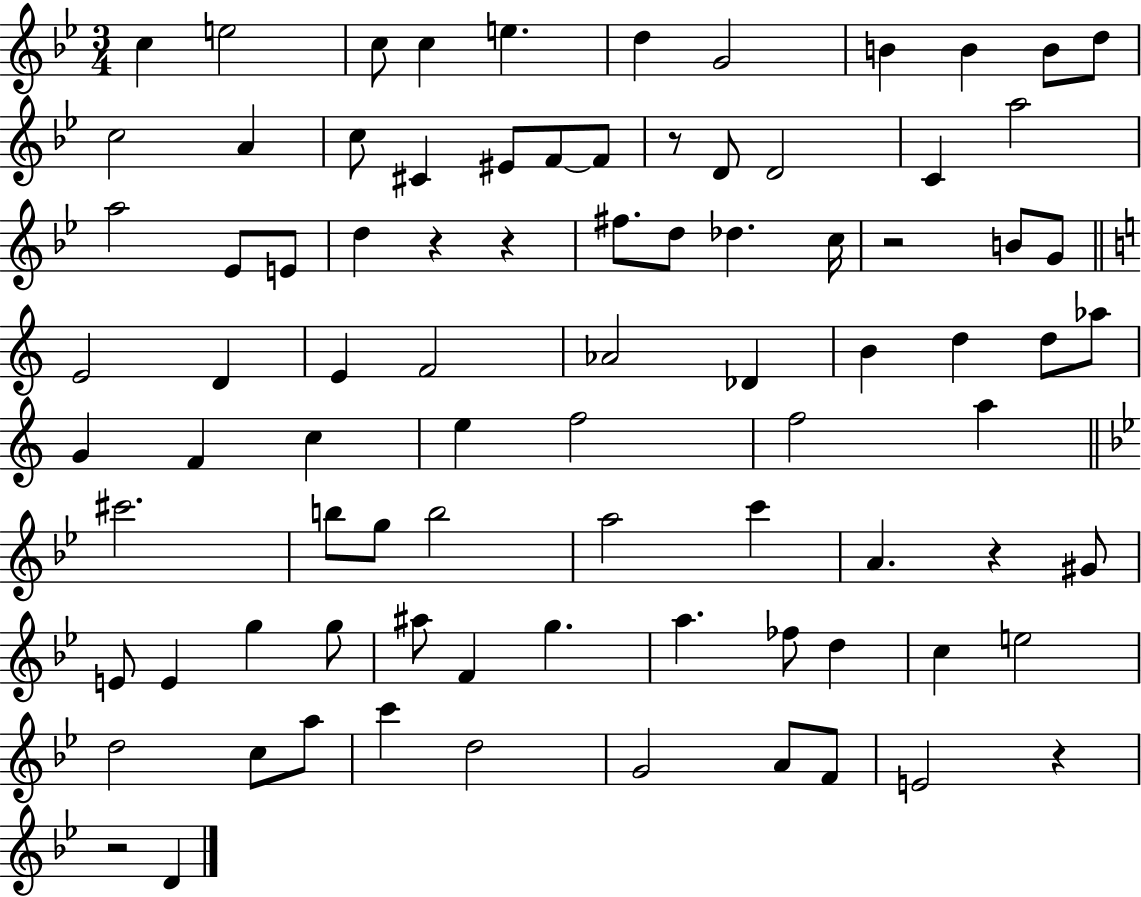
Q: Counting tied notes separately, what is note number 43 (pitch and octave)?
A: G4